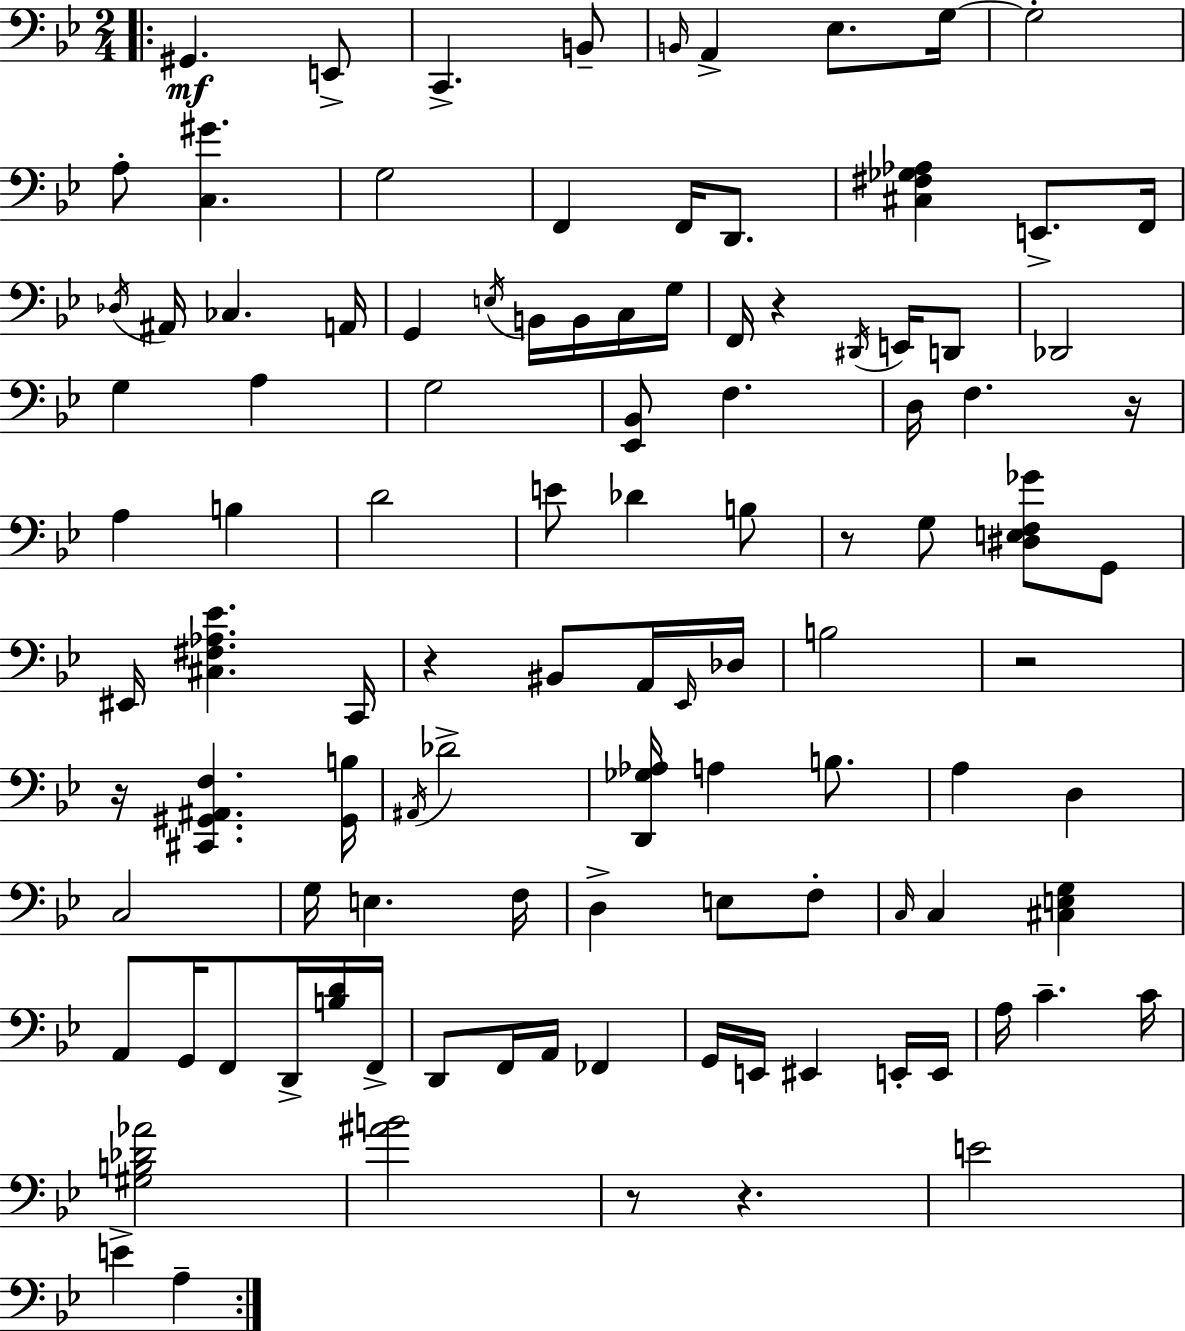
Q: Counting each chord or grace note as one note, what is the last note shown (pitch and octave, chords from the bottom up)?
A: A3